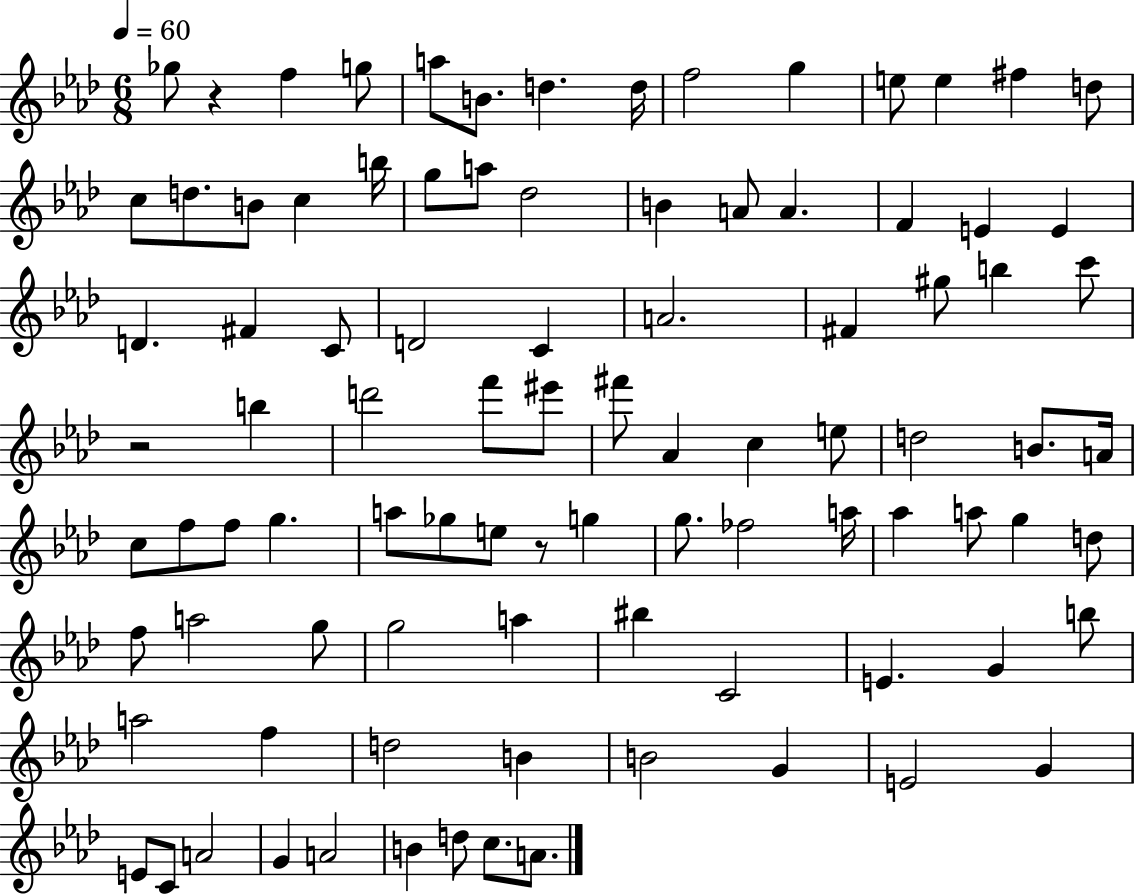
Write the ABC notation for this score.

X:1
T:
M:6/8
L:1/8
Q:1/4=60
K:Ab
_g z2 f2 =g | =a =B3/2 =d3 =d/2 | f4 g2 | =e =e2 ^f2 =d |
c =d3/2 =B c2 =b/2 | g =a d4 | =B2 =A =A3 | F2 =E2 =E2 |
=D3 ^F2 C | =D4 C2 | =A6 | ^F2 ^g =b2 c' |
z4 =b2 | =d'4 f' ^e' | ^f' A2 c2 =e | =d4 =B3/2 =A/2 |
c f f g3 | =a _g =e z =g2 | g3/2 _f4 =a/2 | a2 =a g2 =d |
f =a4 g | g4 =a2 | ^b2 C4 | =E3 G2 =b |
=a4 f2 | =d4 =B2 | =B4 G2 | =E4 G2 |
=E C =A4 | G2 =A4 | =B2 =d c3/2 =A3/2 |]